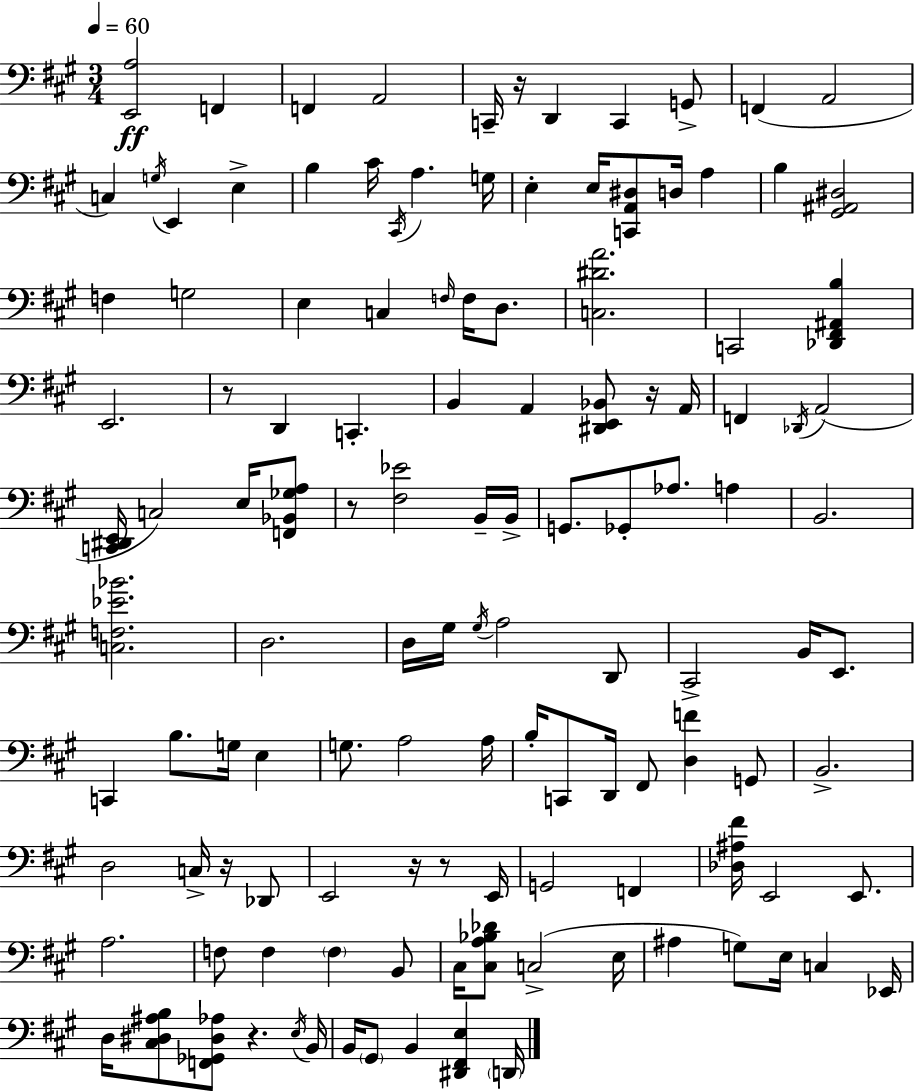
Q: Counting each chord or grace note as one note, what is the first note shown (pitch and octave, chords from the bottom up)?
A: [E2,A3]